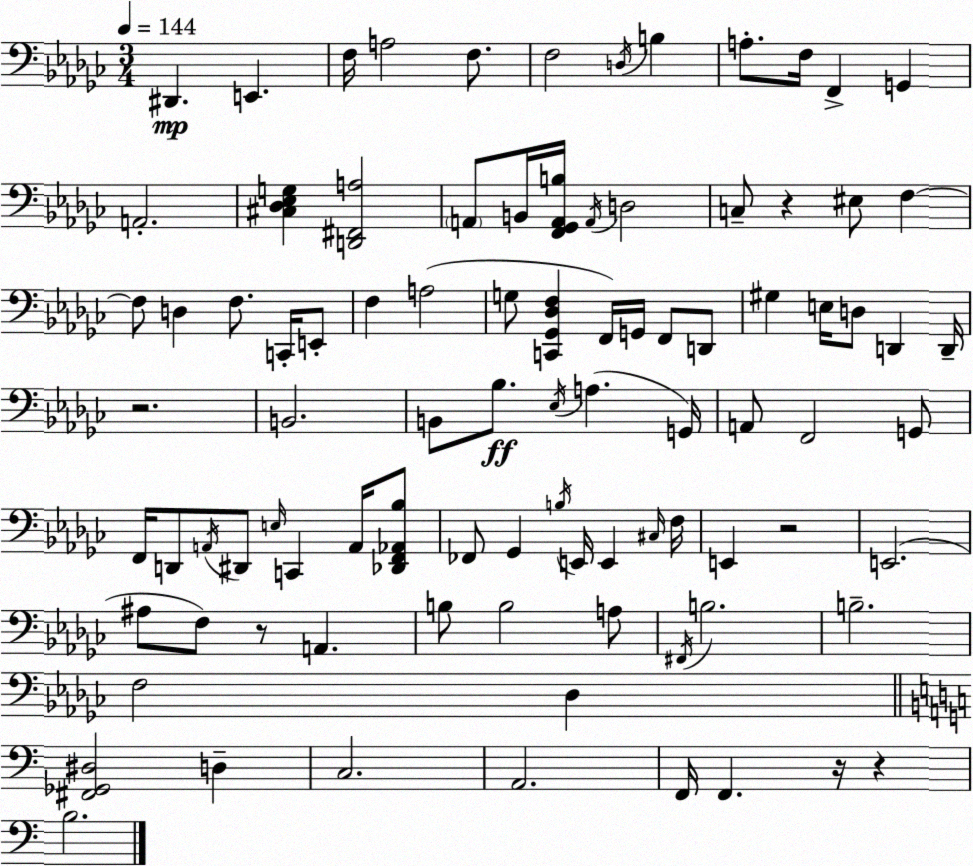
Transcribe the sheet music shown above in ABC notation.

X:1
T:
M:3/4
L:1/8
Q:1/4=144
K:Ebm clef=bass
!mp!^D,,3 =E,,3 | F,/2 =A,4 F,3/2 | F,4 {/=D,/2} =B,2 | .=A,3/2 F,/2 !accent!F,,2 =G,,2 |
.=A,,6 | [^C,D,E,=G,]2 [=D,,^F,,=A,]4 | =A,, =B,,/2 [F,,G,,=A,,=B,]/2 {/=A,,/2} =D,4 | !tenuto!=C, z2 ^E, F,2- |
F, =D,2 F,3/2 .=C,,/2 .=E,, | F,2 (=A,4 | =G, [=C,,_G,,D,F,]2 F,,/2) =G,,/2 F,, =D,, | ^G,2 =E,/2 =D, =D,,2 !tenuto!=D,,/2 |
z6 | =B,,6 | =B,, !ff!_B,3/2 {/E,/2} (=A,3 =G,,/2) | =A,, F,,4 =G,, |
F,,/2 =D,, {/=A,,/2} ^D,, {=E,/2} =C,,2 =A,,/2 [_D,,F,,_A,,B,] | _F,, G,,2 {/=B,/2} =E,,/2 =E,,2 {^C,/2} =F,/2 | =E,,2 z4 | (=E,,6 |
^A, F,) z =A,,3 | =B, =B,4 =A, | {/^F,,/2} =B,6 | !tenuto!=B,6 |
F,4 D,2 ||
K:Am clef=bass
[^F,,_G,,^D,]4 !tenuto!=D,2 | C,6 | A,,6 | F,,/2 F,,3 z/2 z2 |
B,6 |]